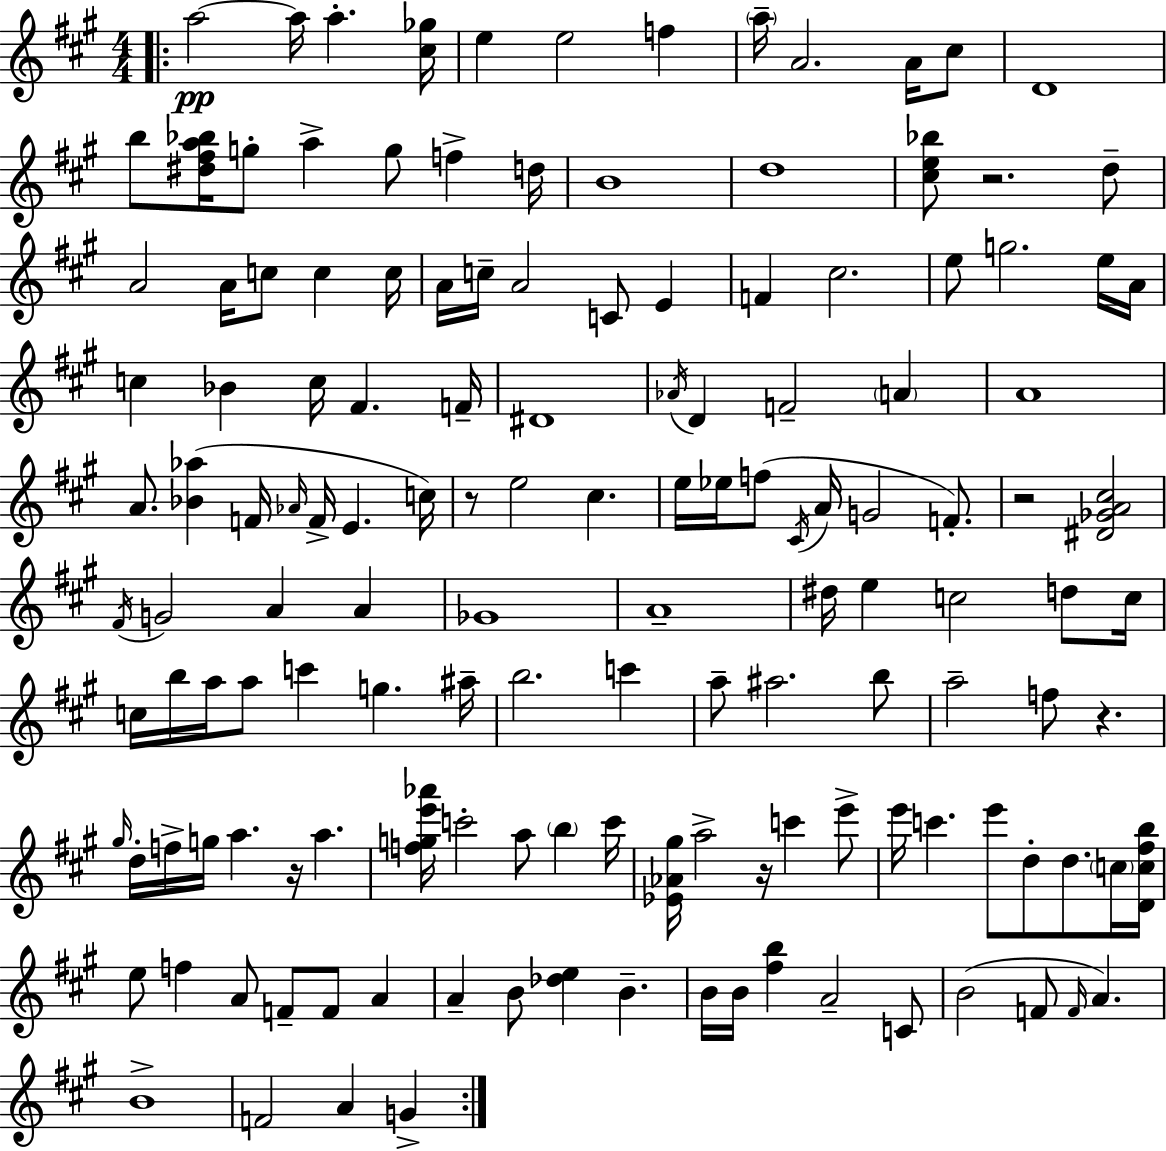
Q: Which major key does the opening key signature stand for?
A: A major